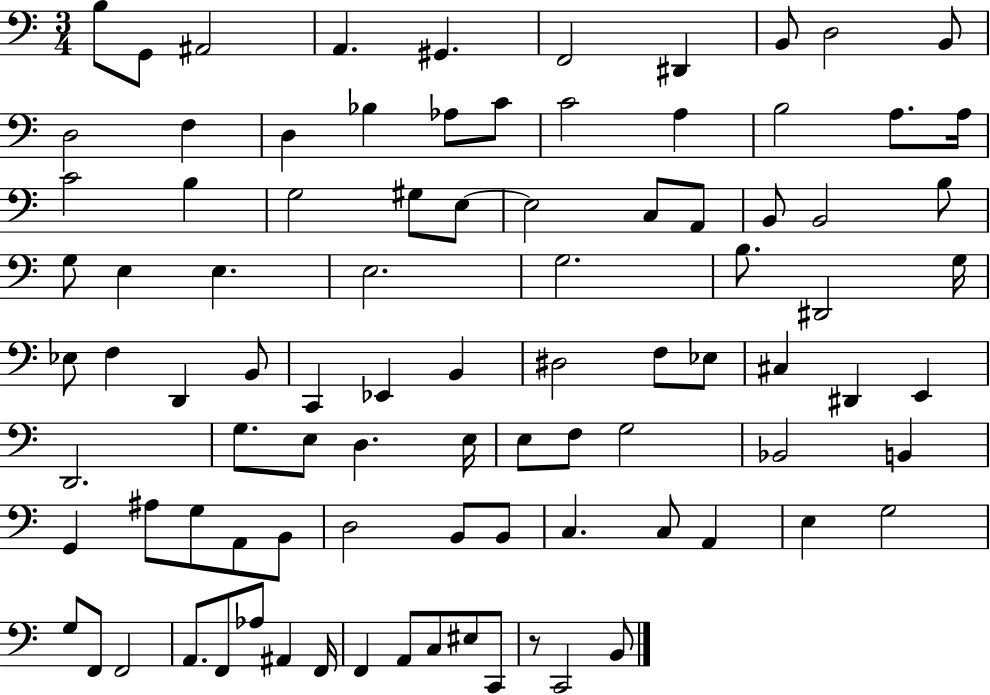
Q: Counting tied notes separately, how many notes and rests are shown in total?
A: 92